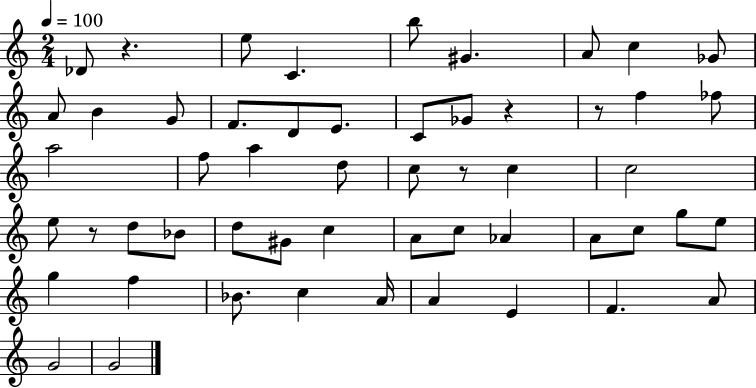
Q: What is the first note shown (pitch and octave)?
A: Db4